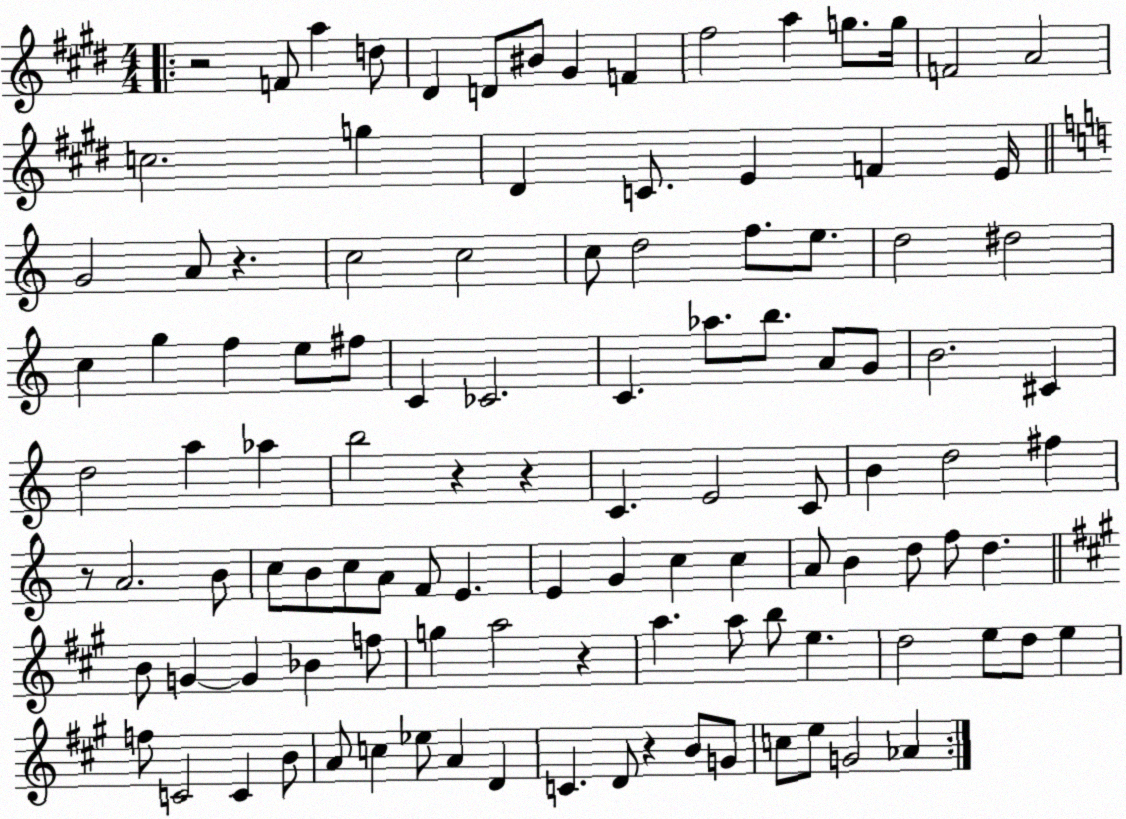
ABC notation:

X:1
T:
M:4/4
L:1/8
K:E
|: z4 =F a2 =d | D2 =D ^B G2 =F2 | f4 a2 =g3/2 =g/2 | =F4 A4 |
=c6 =g2 | D2 =C3/2 E2 =F2 E/2 ||
K:Am
G4 A z3 | c4 c4 | c d4 f3/2 e3/2 | d4 ^d4 |
c2 g2 f2 e ^f | C2 _C6 | C3 _a3/2 b3/2 =A G | B6 ^C2 |
d4 a2 _a2 | b4 z2 z2 | C3 E4 C | B2 d4 ^f2 |
z A6 B | c B c A F E3 | E2 G2 c2 c2 | A B2 d f d3 ||
K:A
B =G2- =G2 _B2 =f | =g2 a4 z2 | a3 a b e3 | d4 e d e2 |
=f =C4 =C2 B | A =c2 _e A2 D2 | =C3 D z2 B =G | =c e =G4 _A2 :|